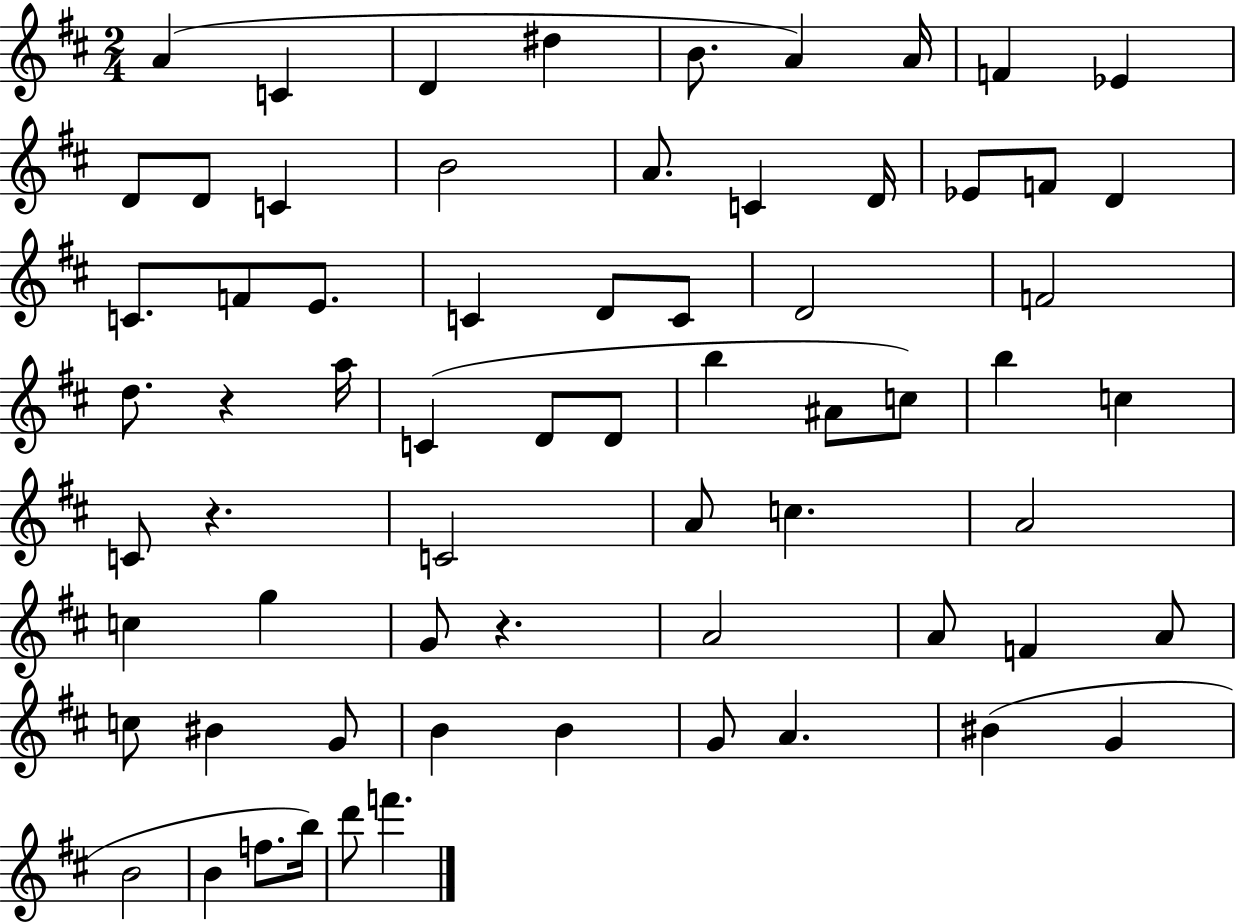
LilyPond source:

{
  \clef treble
  \numericTimeSignature
  \time 2/4
  \key d \major
  a'4( c'4 | d'4 dis''4 | b'8. a'4) a'16 | f'4 ees'4 | \break d'8 d'8 c'4 | b'2 | a'8. c'4 d'16 | ees'8 f'8 d'4 | \break c'8. f'8 e'8. | c'4 d'8 c'8 | d'2 | f'2 | \break d''8. r4 a''16 | c'4( d'8 d'8 | b''4 ais'8 c''8) | b''4 c''4 | \break c'8 r4. | c'2 | a'8 c''4. | a'2 | \break c''4 g''4 | g'8 r4. | a'2 | a'8 f'4 a'8 | \break c''8 bis'4 g'8 | b'4 b'4 | g'8 a'4. | bis'4( g'4 | \break b'2 | b'4 f''8. b''16) | d'''8 f'''4. | \bar "|."
}